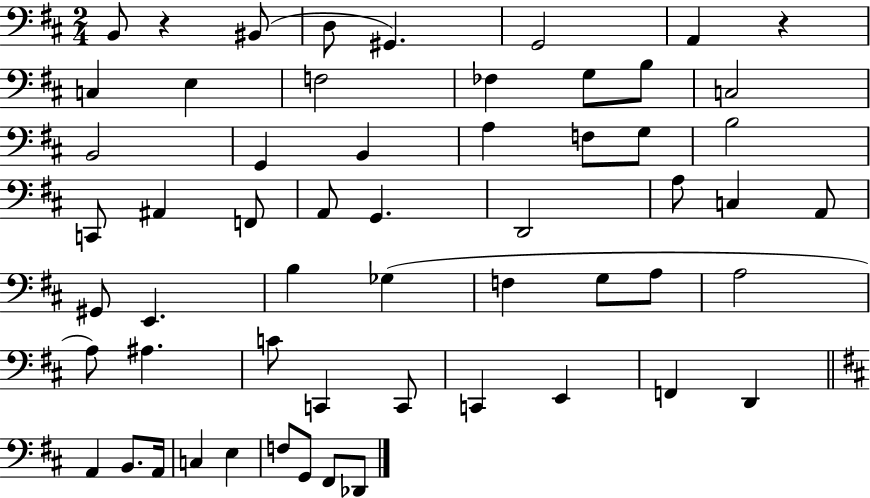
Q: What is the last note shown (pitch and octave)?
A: Db2